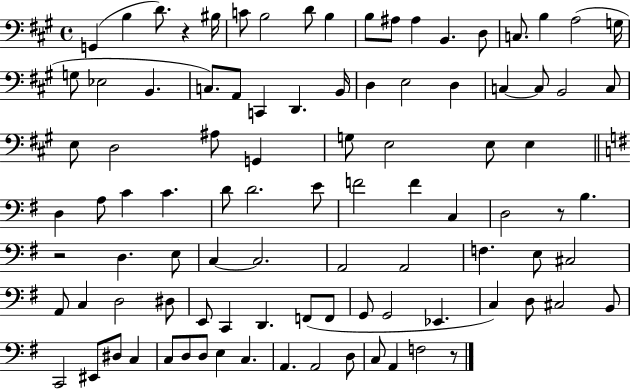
{
  \clef bass
  \time 4/4
  \defaultTimeSignature
  \key a \major
  g,4( b4 d'8.) r4 bis16 | c'8 b2 d'8 b4 | b8 ais8 ais4 b,4. d8 | c8. b4 a2( g16 | \break g8 ees2 b,4. | c8.) a,8 c,4 d,4. b,16 | d4 e2 d4 | c4~ c8 b,2 c8 | \break e8 d2 ais8 g,4 | g8 e2 e8 e4 | \bar "||" \break \key g \major d4 a8 c'4 c'4. | d'8 d'2. e'8 | f'2 f'4 c4 | d2 r8 b4. | \break r2 d4. e8 | c4~ c2. | a,2 a,2 | f4. e8 cis2 | \break a,8 c4 d2 dis8 | e,8 c,4 d,4. f,8( f,8 | g,8 g,2 ees,4. | c4) d8 cis2 b,8 | \break c,2 eis,8 dis8 c4 | c8 d8 d8 e4 c4. | a,4. a,2 d8 | c8 a,4 f2 r8 | \break \bar "|."
}